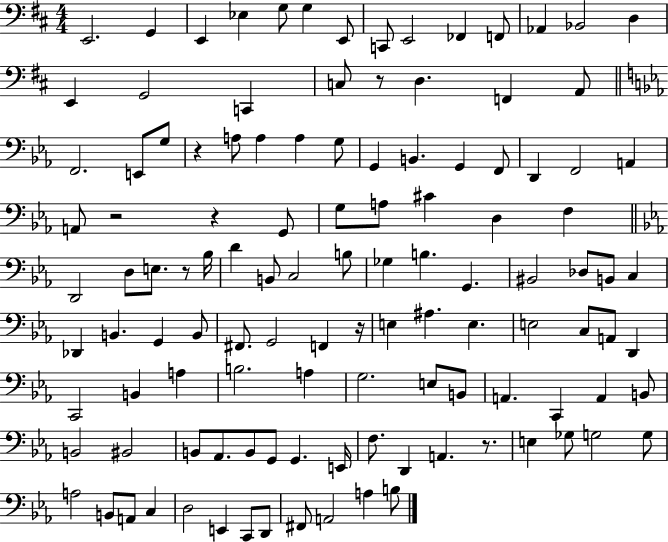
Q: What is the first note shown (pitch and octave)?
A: E2